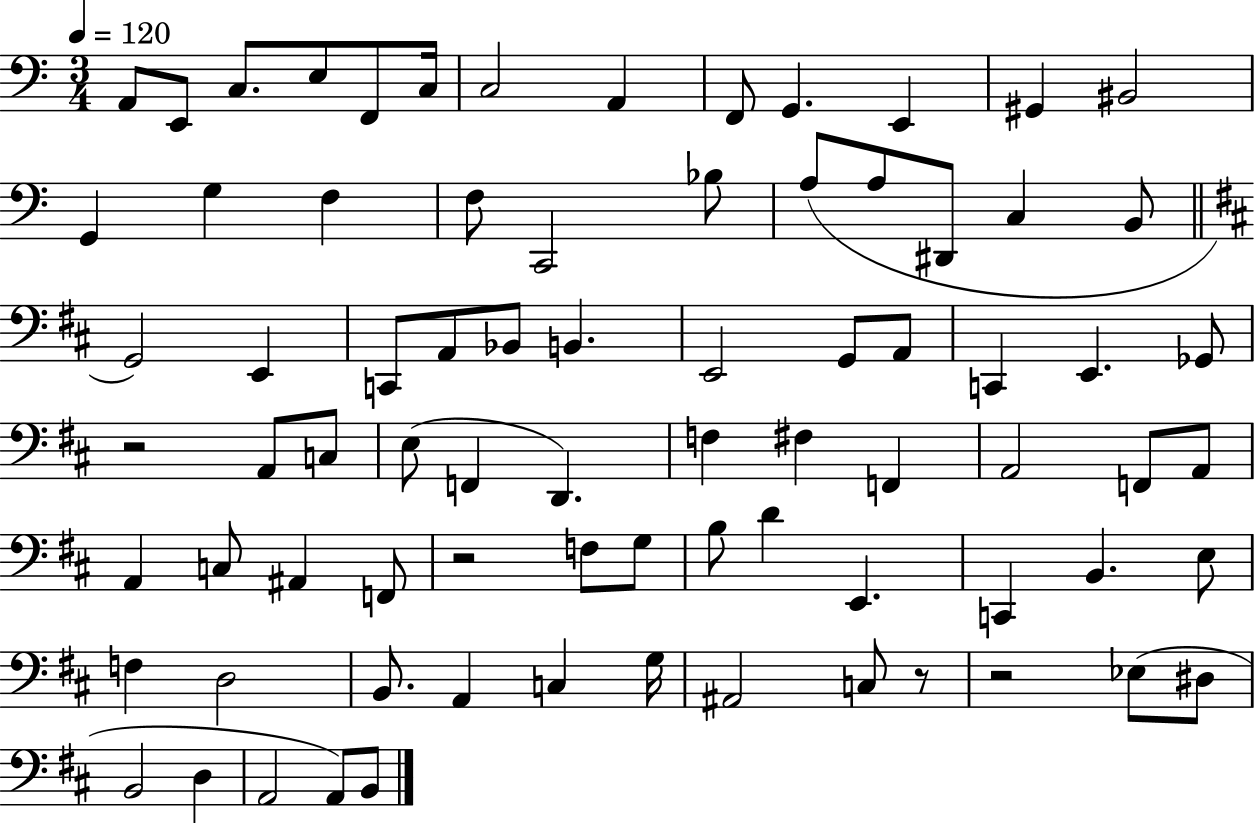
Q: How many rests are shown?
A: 4